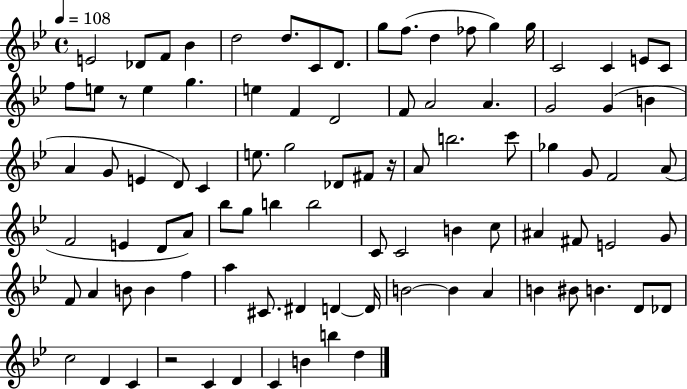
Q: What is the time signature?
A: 4/4